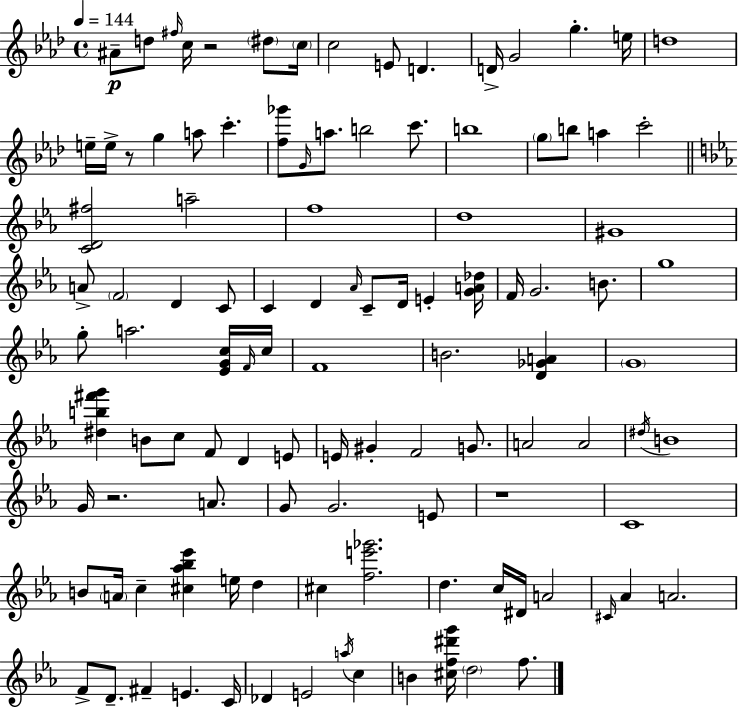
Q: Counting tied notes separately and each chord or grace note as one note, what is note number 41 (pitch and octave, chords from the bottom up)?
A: Ab4